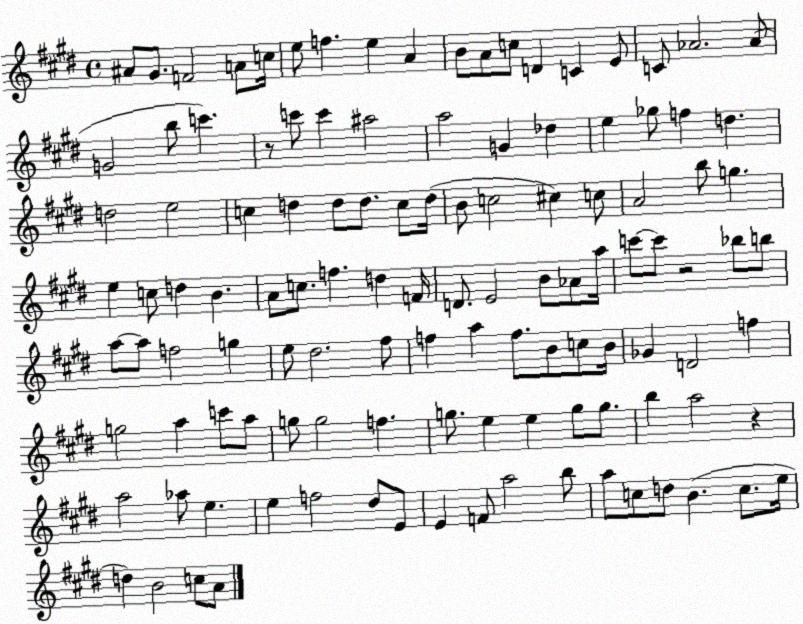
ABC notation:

X:1
T:
M:C
L:1/8
K:E
^A G3/2 =F4 =A =c/2 | e =f3 e2 A2 | B A =c =D2 =C2 E | =C _A6 (_A |
=G4 b =c'3) | z =c' =c'2 ^a4 | a4 =G2 _d2 | e2 _g =f2 =d3 |
=d4 e4 | =c2 =d2 =d =d3/2 =c (=d/2 | B =c4 ^c2) =c | A4 b =g3 |
e2 =c =d2 B3 | A =c3/2 =f3 =d2 =F/2 | =D3/2 E4 B _A =a/2 | =c'- =c' z4 _b =b |
a- a =f4 =g2 | e d6 f | =f2 a2 =f3/2 B =c B/2 | _G2 =D4 =f2 |
=g4 a2 =c' a | =g =g4 =f3 | =g3/2 e2 e2 =g =g3/2 | b2 a4 z2 |
a4 _a e3 | e2 =f4 d E | E2 =F a4 b | a =c =d (B3 =c3/2 e/2 |
=d2) B4 =c A |]